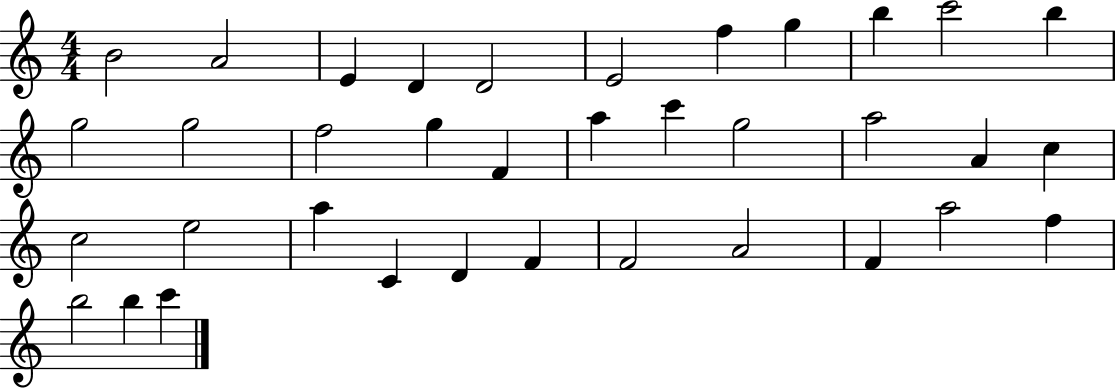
{
  \clef treble
  \numericTimeSignature
  \time 4/4
  \key c \major
  b'2 a'2 | e'4 d'4 d'2 | e'2 f''4 g''4 | b''4 c'''2 b''4 | \break g''2 g''2 | f''2 g''4 f'4 | a''4 c'''4 g''2 | a''2 a'4 c''4 | \break c''2 e''2 | a''4 c'4 d'4 f'4 | f'2 a'2 | f'4 a''2 f''4 | \break b''2 b''4 c'''4 | \bar "|."
}